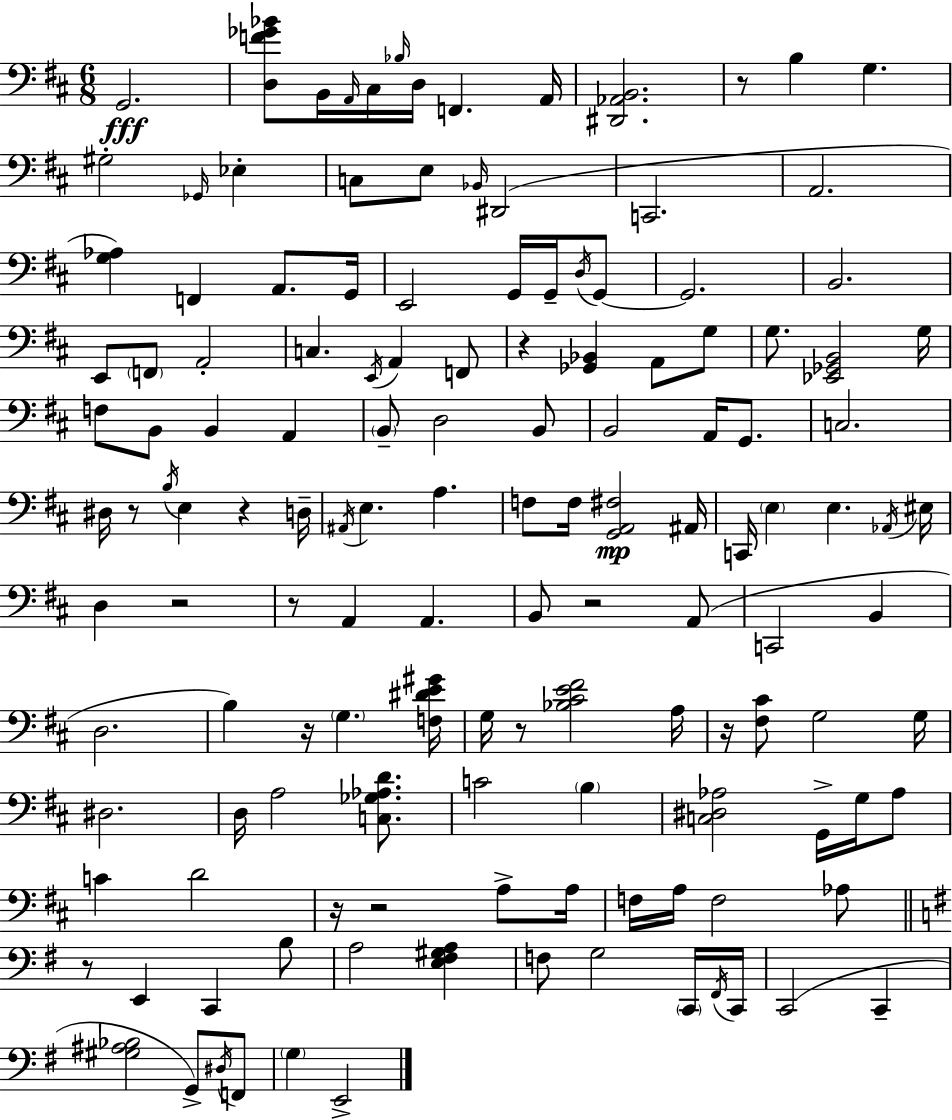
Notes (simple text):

G2/h. [D3,F4,Gb4,Bb4]/e B2/s {A2/s} C#3/s {Bb3/s} D3/s F2/q. A2/s [D#2,Ab2,B2]/h. R/e B3/q G3/q. G#3/h {Gb2/s} Eb3/q C3/e E3/e {Bb2/s} D#2/h C2/h. A2/h. [G3,Ab3]/q F2/q A2/e. G2/s E2/h G2/s G2/s {D3/s} G2/e G2/h. B2/h. E2/e F2/e A2/h C3/q. {E2/s} A2/q F2/e R/q [Gb2,Bb2]/q A2/e G3/e G3/e. [Eb2,Gb2,B2]/h G3/s F3/e B2/e B2/q A2/q B2/e D3/h B2/e B2/h A2/s G2/e. C3/h. D#3/s R/e {B3/s} E3/q R/q D3/s {A#2/s} E3/q. A3/q. F3/e F3/s [G2,A2,F#3]/h A#2/s C2/s E3/q E3/q. {Ab2/s} E#3/s D3/q R/h R/e A2/q A2/q. B2/e R/h A2/e C2/h B2/q D3/h. B3/q R/s G3/q. [F3,D#4,E4,G#4]/s G3/s R/e [Bb3,C#4,E4,F#4]/h A3/s R/s [F#3,C#4]/e G3/h G3/s D#3/h. D3/s A3/h [C3,Gb3,Ab3,D4]/e. C4/h B3/q [C3,D#3,Ab3]/h G2/s G3/s Ab3/e C4/q D4/h R/s R/h A3/e A3/s F3/s A3/s F3/h Ab3/e R/e E2/q C2/q B3/e A3/h [E3,F#3,G#3,A3]/q F3/e G3/h C2/s {F#2/s} C2/s C2/h C2/q [G#3,A#3,Bb3]/h G2/e {D#3/s} F2/e G3/q E2/h